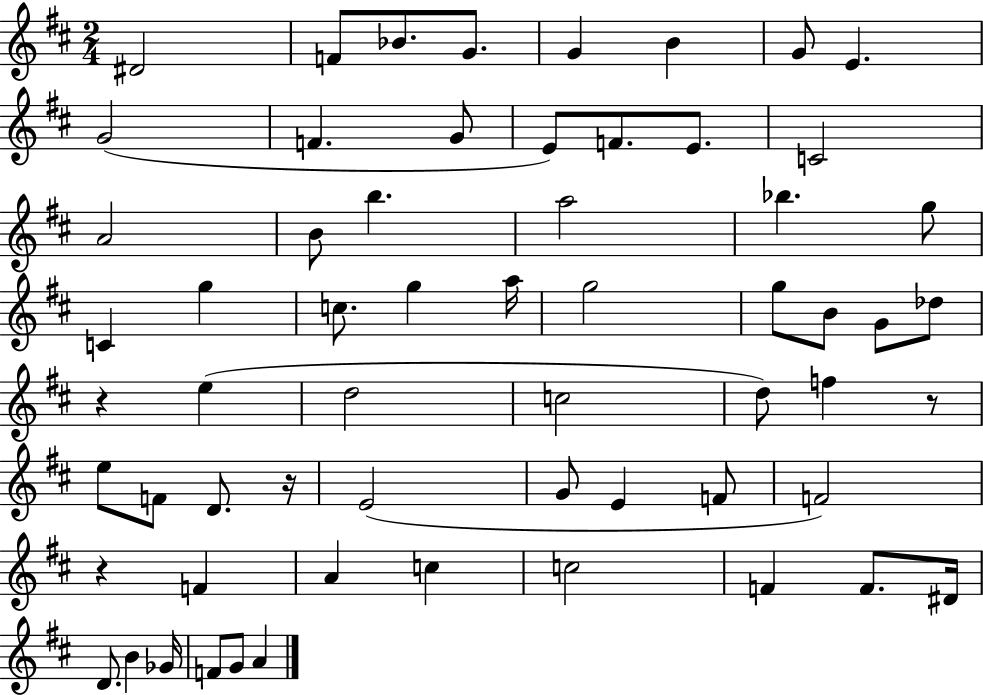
X:1
T:
M:2/4
L:1/8
K:D
^D4 | =F _B3/2 G3/2 | G2 B2 | G E3 |
(G4 | =F3 G | E) =F3/2 E3/2 | =C4 |
A4 | B b3 | a4 | _b3 g |
=C2 g2 | =c3/2 g2 a/2 | g4 | g B G _d |
z2 (e2 | d4 | =c4 | d) =f2 z |
e =F D3/2 z/2 | (E4 | G E2 =F | =F4) |
z2 =F2 | A2 =c2 | =c4 | =F2 =F3/2 ^D/2 |
D3/2 B2 _G/2 | =F G A2 |]